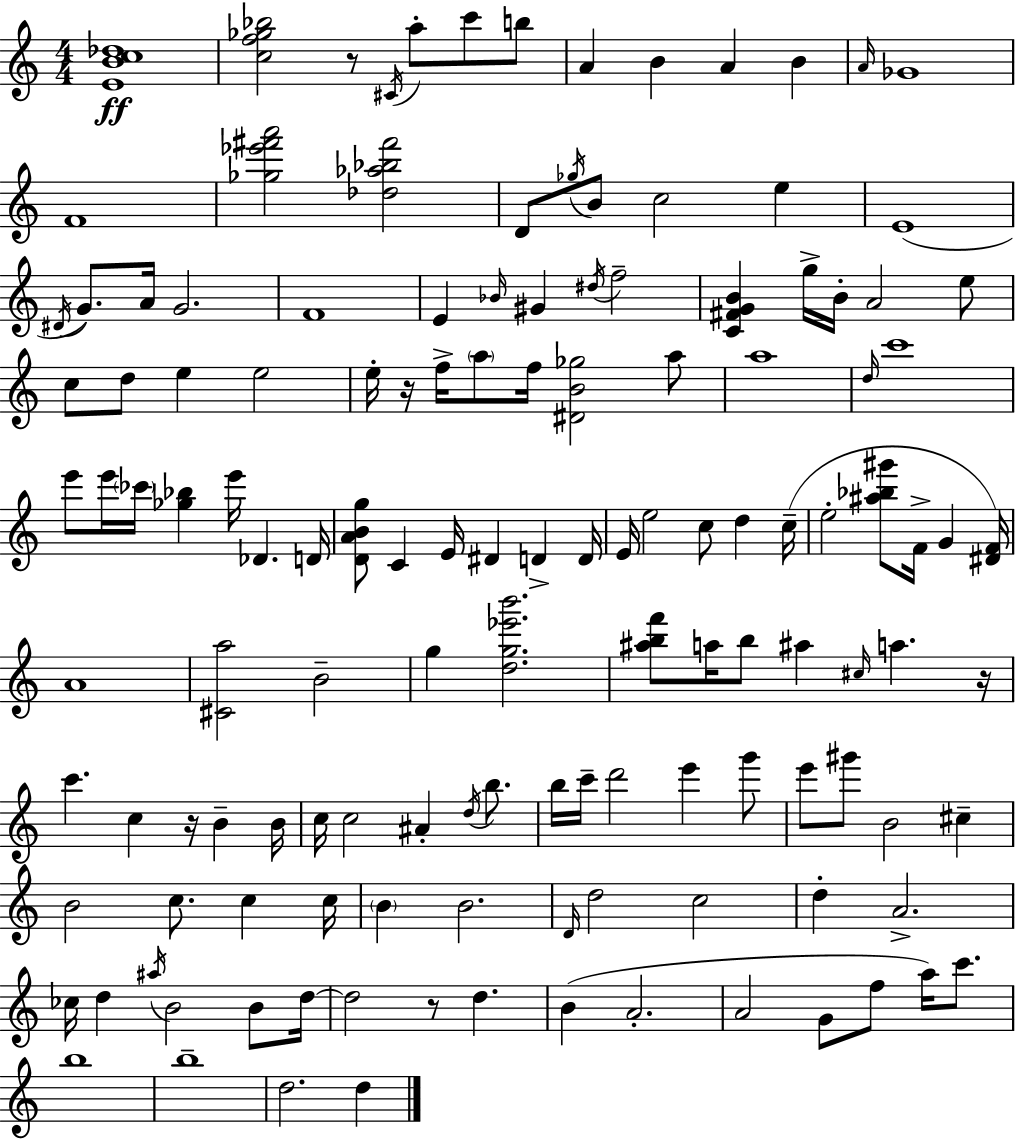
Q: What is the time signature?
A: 4/4